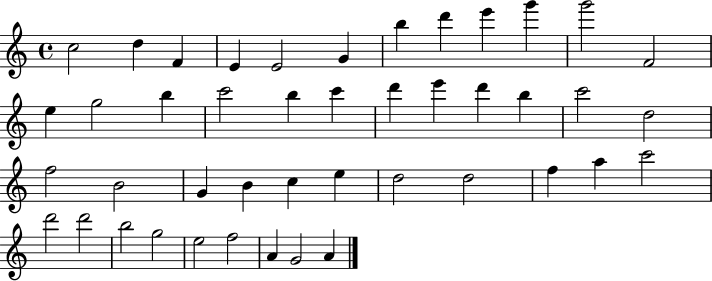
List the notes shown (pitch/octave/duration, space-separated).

C5/h D5/q F4/q E4/q E4/h G4/q B5/q D6/q E6/q G6/q G6/h F4/h E5/q G5/h B5/q C6/h B5/q C6/q D6/q E6/q D6/q B5/q C6/h D5/h F5/h B4/h G4/q B4/q C5/q E5/q D5/h D5/h F5/q A5/q C6/h D6/h D6/h B5/h G5/h E5/h F5/h A4/q G4/h A4/q